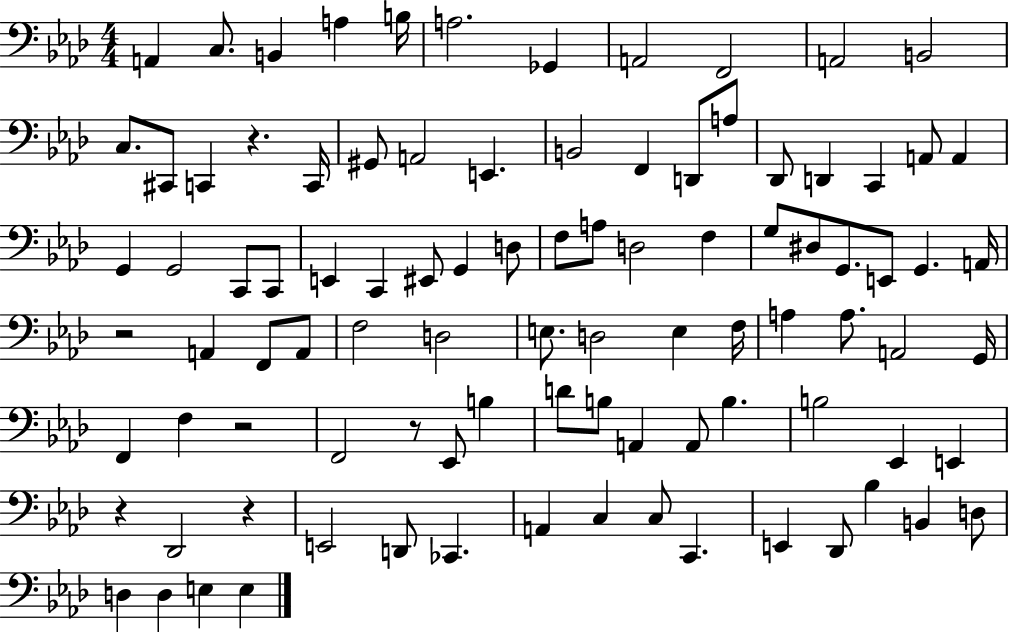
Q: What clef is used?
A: bass